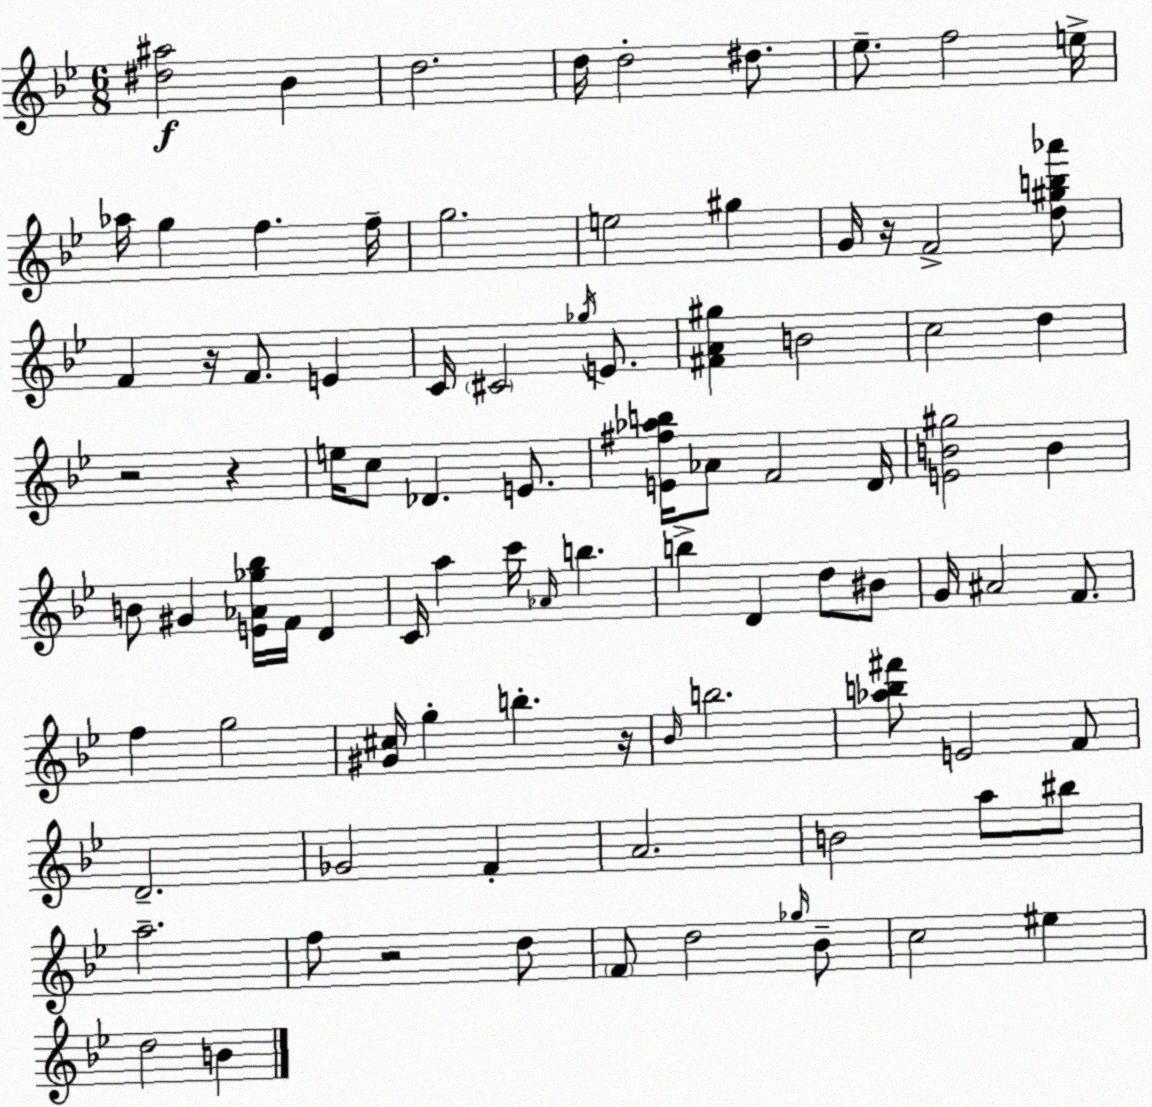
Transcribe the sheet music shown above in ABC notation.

X:1
T:
M:6/8
L:1/8
K:Gm
!f![^d^a]4 B2 | d6 | d/2 .d4 ^d3/2 | !tenuto!e3/2 f4 !accent!=e/2 |
_a/2 g2 f3 !tenuto!f/2 | g6 | =e4 ^g2 | G/2 z/2 !accent!F4 [d^g=b_a'] |
F2 z/2 F3/2 =E2 | C/2 ^C4 {/_g/2} =E3/2 | [^FA^g]2 =B4 | c4 d2 |
z4 z2 | =e/2 c _D3 =E3/2 | [=E^f_a=b]/2 _A =F4 D/2 | [=E=B^g]4 =B2 |
=B ^G2 [=E_A_g_b]/2 F/2 D2 | C/2 a2 c'/2 {_A/2} =b3 | !accent!=b2 D2 d ^B | G/2 ^A4 F3/2 |
f2 g4 | [^G^c]/2 .=g2 .=b3 z/2 | {B/2} =b6 | [_a=b^f'] =E4 =F |
!tenuto!D6 | _G4 .F2 | A6 | =B4 a ^b |
!tenuto!a6 | f z4 d | F d4 {_g/2} !tenuto!B | c4 ^e2 |
d4 =B2 |]